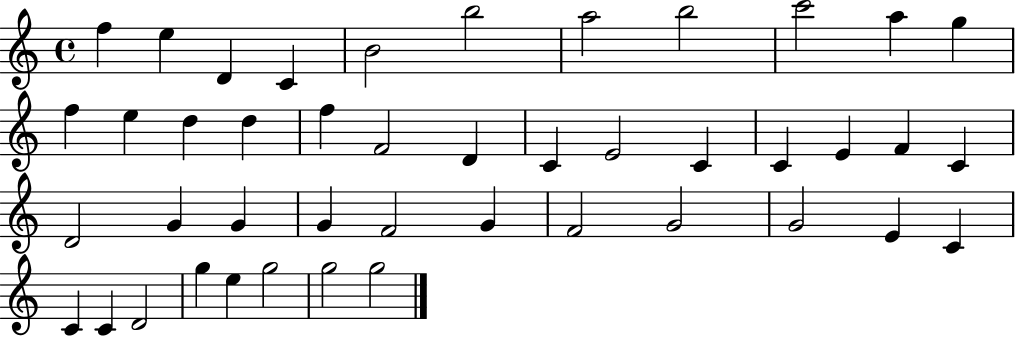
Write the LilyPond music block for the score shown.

{
  \clef treble
  \time 4/4
  \defaultTimeSignature
  \key c \major
  f''4 e''4 d'4 c'4 | b'2 b''2 | a''2 b''2 | c'''2 a''4 g''4 | \break f''4 e''4 d''4 d''4 | f''4 f'2 d'4 | c'4 e'2 c'4 | c'4 e'4 f'4 c'4 | \break d'2 g'4 g'4 | g'4 f'2 g'4 | f'2 g'2 | g'2 e'4 c'4 | \break c'4 c'4 d'2 | g''4 e''4 g''2 | g''2 g''2 | \bar "|."
}